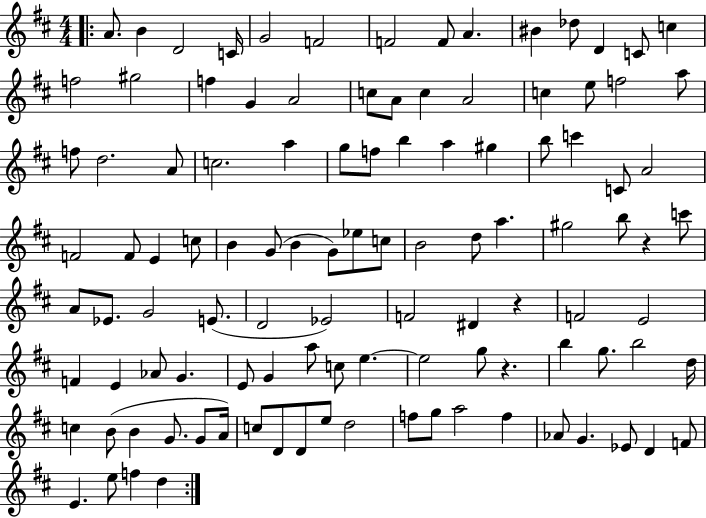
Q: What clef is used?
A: treble